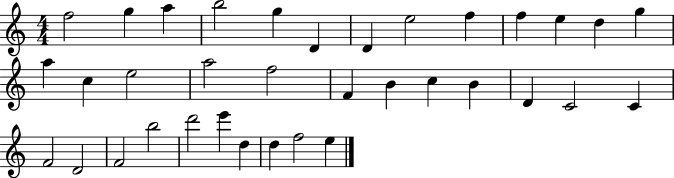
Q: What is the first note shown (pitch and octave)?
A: F5